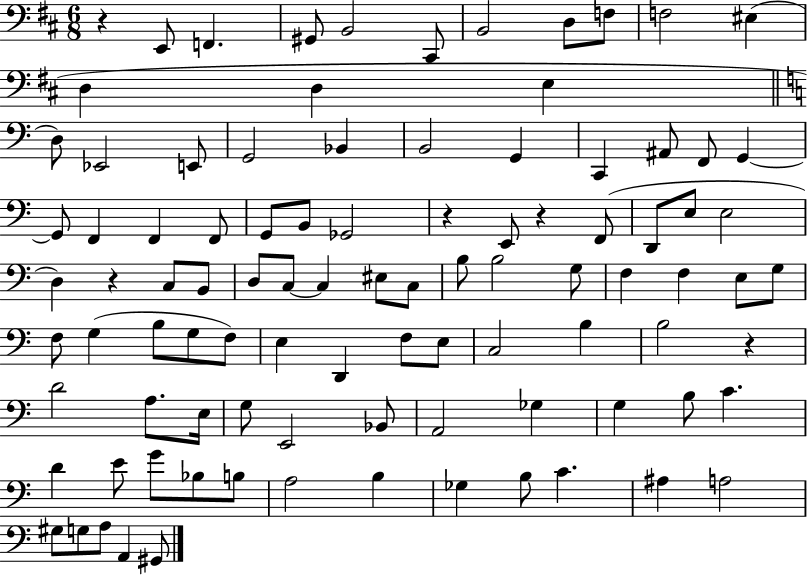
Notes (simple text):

R/q E2/e F2/q. G#2/e B2/h C#2/e B2/h D3/e F3/e F3/h E#3/q D3/q D3/q E3/q D3/e Eb2/h E2/e G2/h Bb2/q B2/h G2/q C2/q A#2/e F2/e G2/q G2/e F2/q F2/q F2/e G2/e B2/e Gb2/h R/q E2/e R/q F2/e D2/e E3/e E3/h D3/q R/q C3/e B2/e D3/e C3/e C3/q E#3/e C3/e B3/e B3/h G3/e F3/q F3/q E3/e G3/e F3/e G3/q B3/e G3/e F3/e E3/q D2/q F3/e E3/e C3/h B3/q B3/h R/q D4/h A3/e. E3/s G3/e E2/h Bb2/e A2/h Gb3/q G3/q B3/e C4/q. D4/q E4/e G4/e Bb3/e B3/e A3/h B3/q Gb3/q B3/e C4/q. A#3/q A3/h G#3/e G3/e A3/e A2/q G#2/e